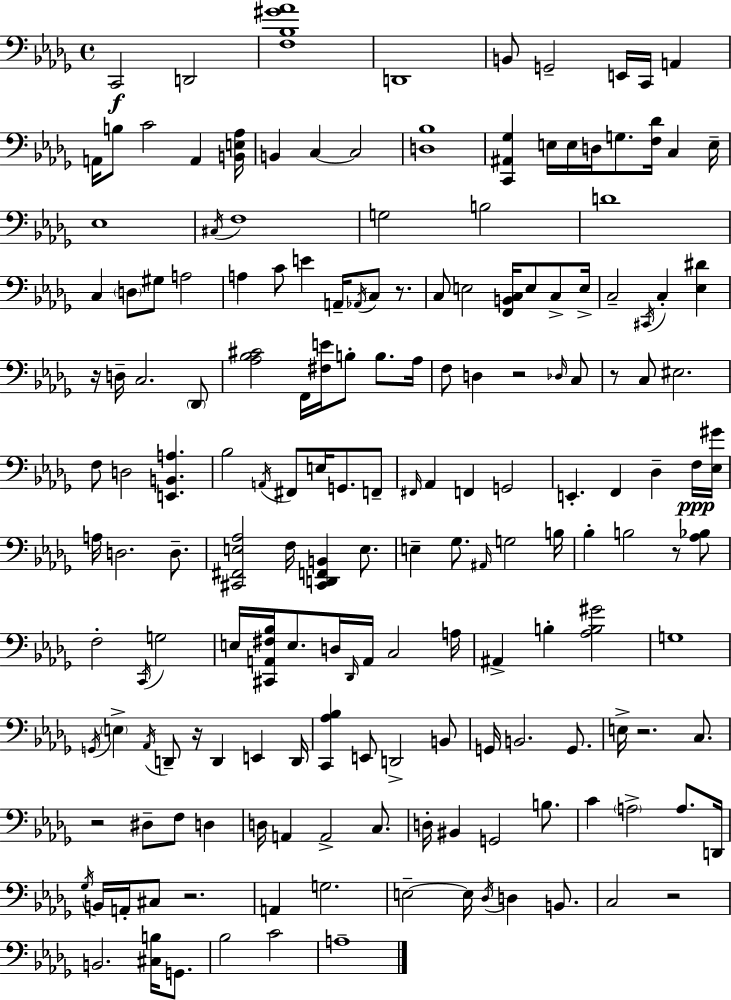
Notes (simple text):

C2/h D2/h [F3,Bb3,G#4,Ab4]/w D2/w B2/e G2/h E2/s C2/s A2/q A2/s B3/e C4/h A2/q [B2,E3,Ab3]/s B2/q C3/q C3/h [D3,Bb3]/w [C2,A#2,Gb3]/q E3/s E3/s D3/s G3/e. [F3,Db4]/s C3/q E3/s Eb3/w {C#3/s} F3/w G3/h B3/h D4/w C3/q D3/e G#3/e A3/h A3/q C4/e E4/q A2/s {Ab2/s} C3/e R/e. C3/e E3/h [F2,B2,C3]/s E3/e C3/e E3/s C3/h {C#2/s} C3/q [Eb3,D#4]/q R/s D3/s C3/h. Db2/e [Ab3,Bb3,C#4]/h F2/s [F#3,E4]/s B3/e B3/e. Ab3/s F3/e D3/q R/h {Db3/s} C3/e R/e C3/e E#3/h. F3/e D3/h [E2,B2,A3]/q. Bb3/h {A2/s} F#2/e E3/s G2/e. F2/e {F#2/s} Ab2/q F2/q G2/h E2/q. F2/q Db3/q F3/s [Eb3,G#4]/s A3/s D3/h. D3/e. [C#2,F#2,E3,Ab3]/h F3/s [C#2,D2,F2,B2]/q E3/e. E3/q Gb3/e. {A#2/s} G3/h B3/s Bb3/q B3/h R/e [Ab3,Bb3]/e F3/h {C2/s} G3/h E3/s [C#2,A2,F#3,Bb3]/s E3/e. D3/s {Db2/s} A2/s C3/h A3/s A#2/q B3/q [Ab3,B3,G#4]/h G3/w {G2/s} E3/q {Ab2/s} D2/e R/s D2/q E2/q D2/s [C2,Ab3,Bb3]/q E2/e D2/h B2/e G2/s B2/h. G2/e. E3/s R/h. C3/e. R/h D#3/e F3/e D3/q D3/s A2/q A2/h C3/e. D3/s B#2/q G2/h B3/e. C4/q A3/h A3/e. D2/s {Gb3/s} B2/s A2/s C#3/e R/h. A2/q G3/h. E3/h E3/s {Db3/s} D3/q B2/e. C3/h R/h B2/h. [C#3,B3]/s G2/e. Bb3/h C4/h A3/w